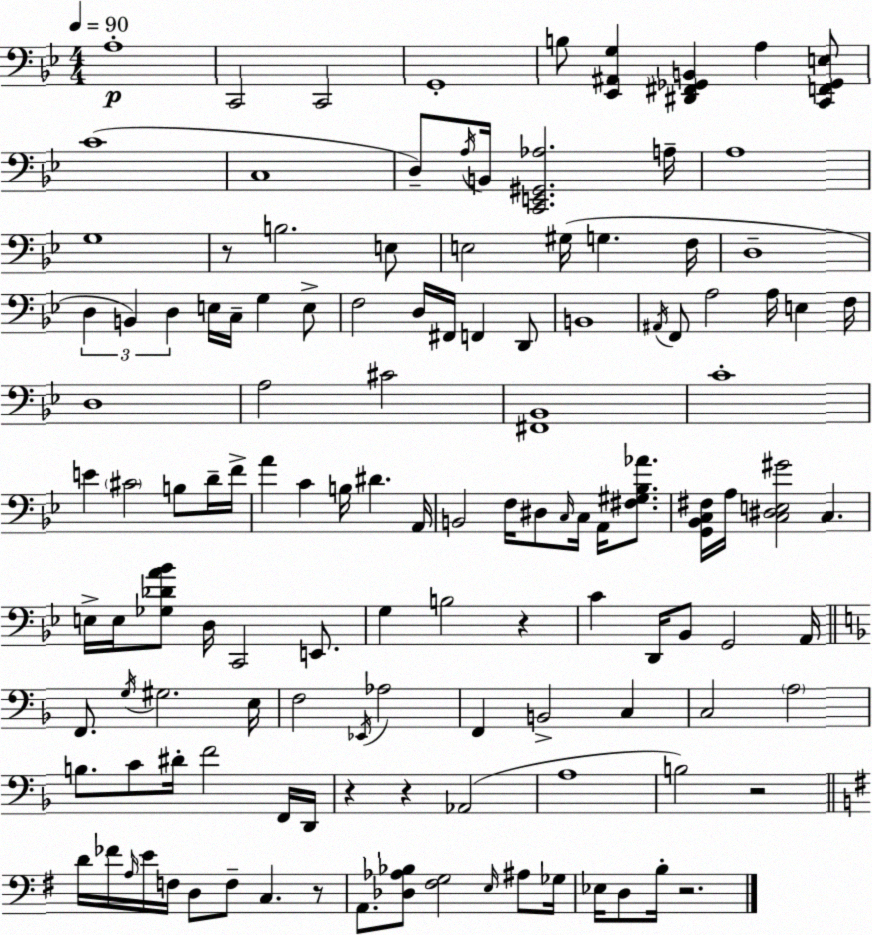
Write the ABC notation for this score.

X:1
T:
M:4/4
L:1/8
Q:1/4=90
K:Gm clef=bass
!p!.A,8 | C,,4 C,,4 | .G,,8 | =B, [E,,^A,,G,]2 [^D,,^F,,_G,,=B,,]2 =A,2 [C,,=F,,_G,,=E,] |
(C8 | C,8 | !tenuto!D,) {/A,/2} =B,,/2 [C,,=E,,^G,,_A,]6 !tenuto!=A,/2 | A,8 |
G,8 | z =B,6 =E, | =E,4 (^G,/2 =G,3 F,/2 | !tenuto!D,8 |
(3D,2 =B,,2) D,2 =E,/2 !tenuto!C,/2 G,2 !accent!=E, | F,4 D,/2 ^F,,/2 =F,,2 D,, | =B,,8 | {/^A,,/2} F,, =A,4 =A,/2 =E,2 F,/2 |
D,8 | A,4 ^C4 | [^F,,B,,]8 | .C8 |
=E2 ^C4 =B, !tenuto!D/2 !accent!F/2 | A2 C2 =B,/2 ^D3 A,,/2 | =B,,4 F,/2 ^D, {C,/2} C,/2 A,,/2 [^F,^G,_B,_A]3/2 | [G,,B,,C,^F,]/2 A,/2 [C,^D,=E,^G]4 C,3 |
!accent!=E,/2 =E,/2 [_G,_DAB] =D,/2 C,,4 =E,,3/2 | G,2 =B,4 z2 | C2 D,,/2 B,, G,,4 A,,/2 ||
K:F clef=bass
F,,3/2 {/G,/2} ^G,6 E,/2 | F,4 {/_E,,/2} _A,4 | F,,2 !accent!=B,,4 C,2 | C,4 A,4 |
=B,3/2 C .^D/2 F4 F,,/2 =D,,/2 | z2 z2 (_A,,4 | A,8 | =B,4) z4 ||
K:G clef=bass
D/2 _F/2 {A,/2} E/2 =F,/2 D, !tenuto!=F, C,3 z | A,,3/2 [_D,_A,_B,] [F,G,]4 {E,/2} ^A, _G,/2 | _E,/2 D, .B,/2 z6 |]